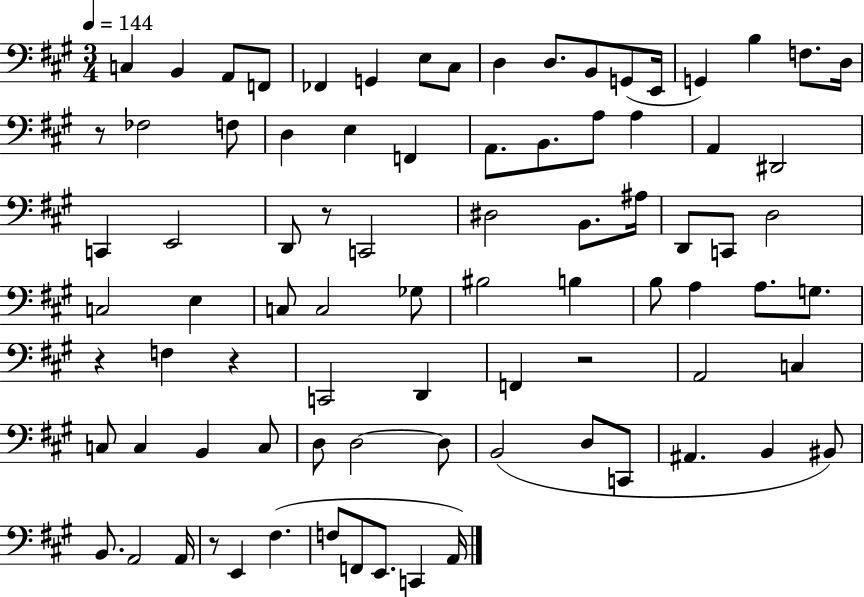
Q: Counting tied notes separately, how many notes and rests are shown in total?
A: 84